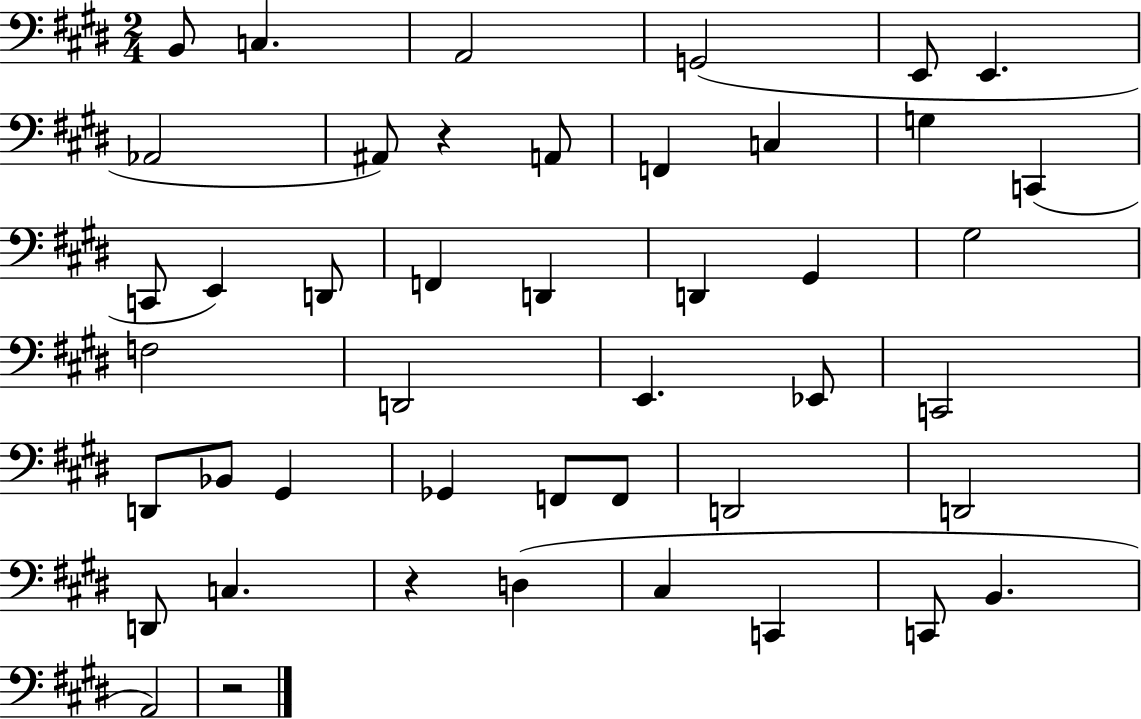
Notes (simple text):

B2/e C3/q. A2/h G2/h E2/e E2/q. Ab2/h A#2/e R/q A2/e F2/q C3/q G3/q C2/q C2/e E2/q D2/e F2/q D2/q D2/q G#2/q G#3/h F3/h D2/h E2/q. Eb2/e C2/h D2/e Bb2/e G#2/q Gb2/q F2/e F2/e D2/h D2/h D2/e C3/q. R/q D3/q C#3/q C2/q C2/e B2/q. A2/h R/h